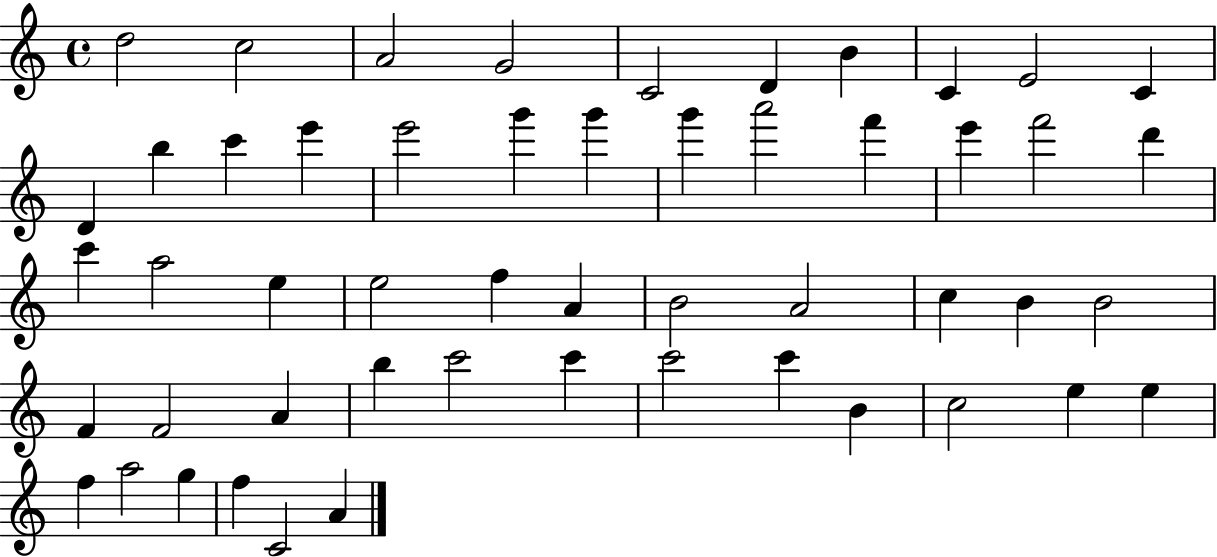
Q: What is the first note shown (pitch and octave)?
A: D5